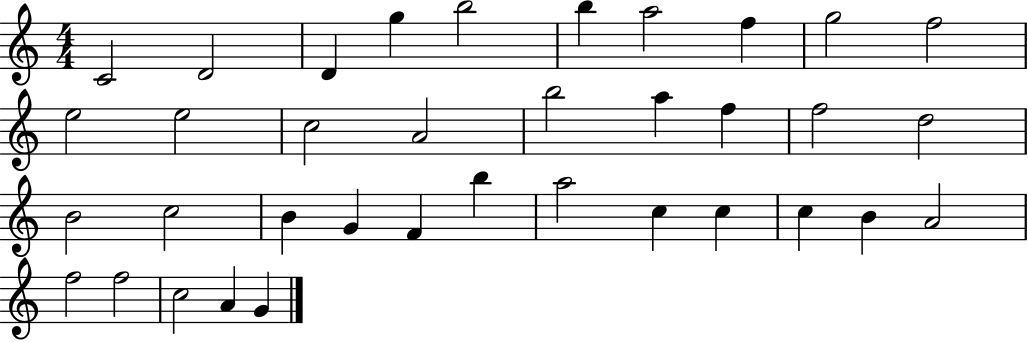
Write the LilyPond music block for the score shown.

{
  \clef treble
  \numericTimeSignature
  \time 4/4
  \key c \major
  c'2 d'2 | d'4 g''4 b''2 | b''4 a''2 f''4 | g''2 f''2 | \break e''2 e''2 | c''2 a'2 | b''2 a''4 f''4 | f''2 d''2 | \break b'2 c''2 | b'4 g'4 f'4 b''4 | a''2 c''4 c''4 | c''4 b'4 a'2 | \break f''2 f''2 | c''2 a'4 g'4 | \bar "|."
}